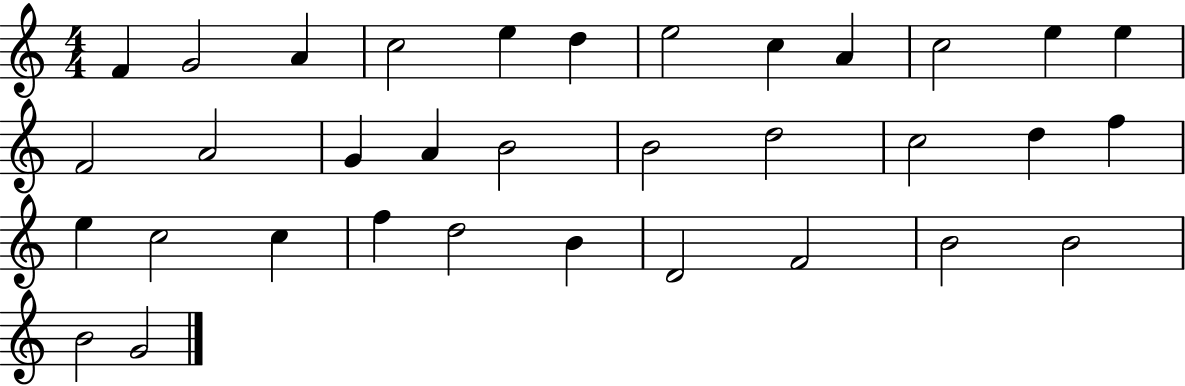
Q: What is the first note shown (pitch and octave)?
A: F4